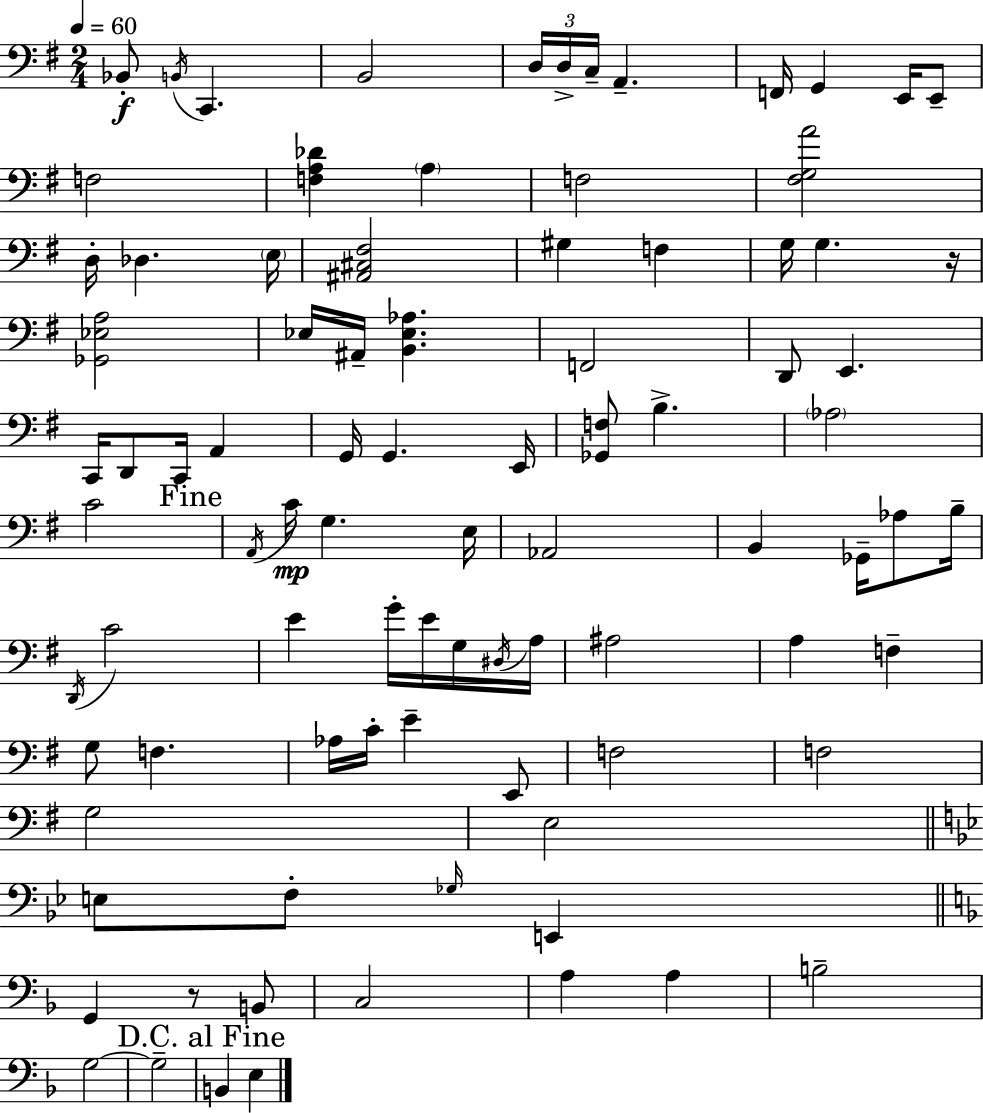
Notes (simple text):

Bb2/e {B2/s} C2/q. B2/h 3(D3/s D3/s C3/s) A2/q. F2/s G2/q E2/s E2/e F3/h [F3,A3,Db4]/q A3/q F3/h [F#3,G3,A4]/h D3/s Db3/q. E3/s [A#2,C#3,F#3]/h G#3/q F3/q G3/s G3/q. R/s [Gb2,Eb3,A3]/h Eb3/s A#2/s [B2,Eb3,Ab3]/q. F2/h D2/e E2/q. C2/s D2/e C2/s A2/q G2/s G2/q. E2/s [Gb2,F3]/e B3/q. Ab3/h C4/h {A2/s} C4/s G3/q. E3/s Ab2/h B2/q Gb2/s Ab3/e B3/s {D2/s} C4/h E4/q G4/s E4/s G3/s {D#3/s} A3/s A#3/h A3/q F3/q G3/e F3/q. Ab3/s C4/s E4/q E2/e F3/h F3/h G3/h E3/h E3/e F3/e {Gb3/s} E2/q G2/q R/e B2/e C3/h A3/q A3/q B3/h G3/h G3/h B2/q E3/q